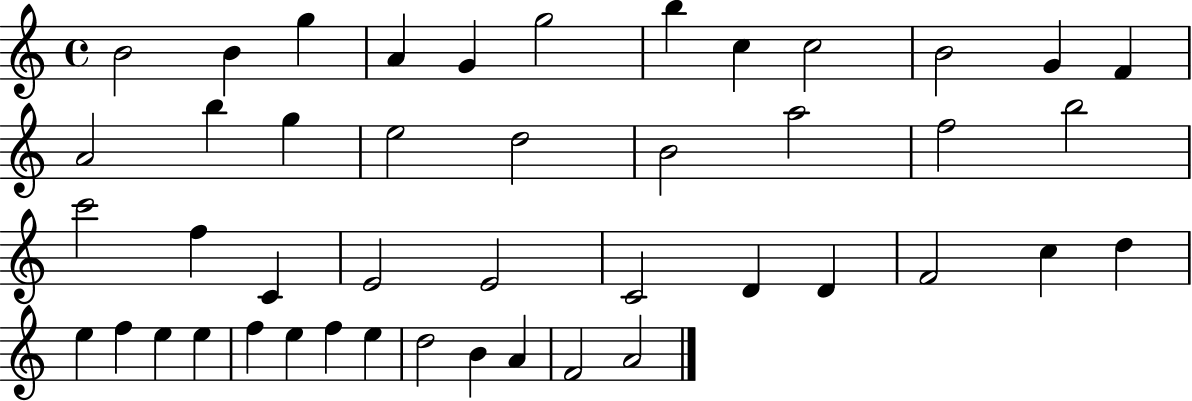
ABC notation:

X:1
T:
M:C
L:1/8
K:C
B4 B2 g2 | A2 G2 g4 | b2 c2 c4 | B4 G2 F2 |
A4 b2 g2 | e4 d4 | B4 a4 | f4 b4 |
c'4 f2 C2 | E4 E4 | C4 D2 D2 | F4 c2 d2 |
e2 f2 e2 e2 | f2 e2 f2 e2 | d4 B2 A2 | F4 A4 |]